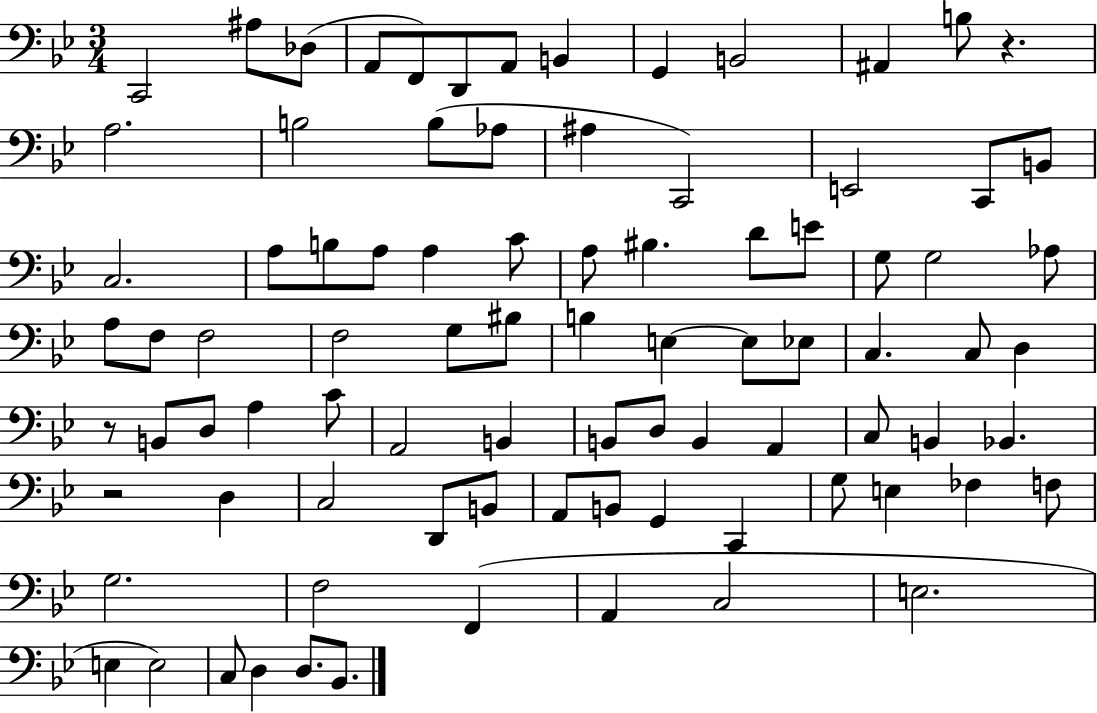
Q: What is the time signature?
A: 3/4